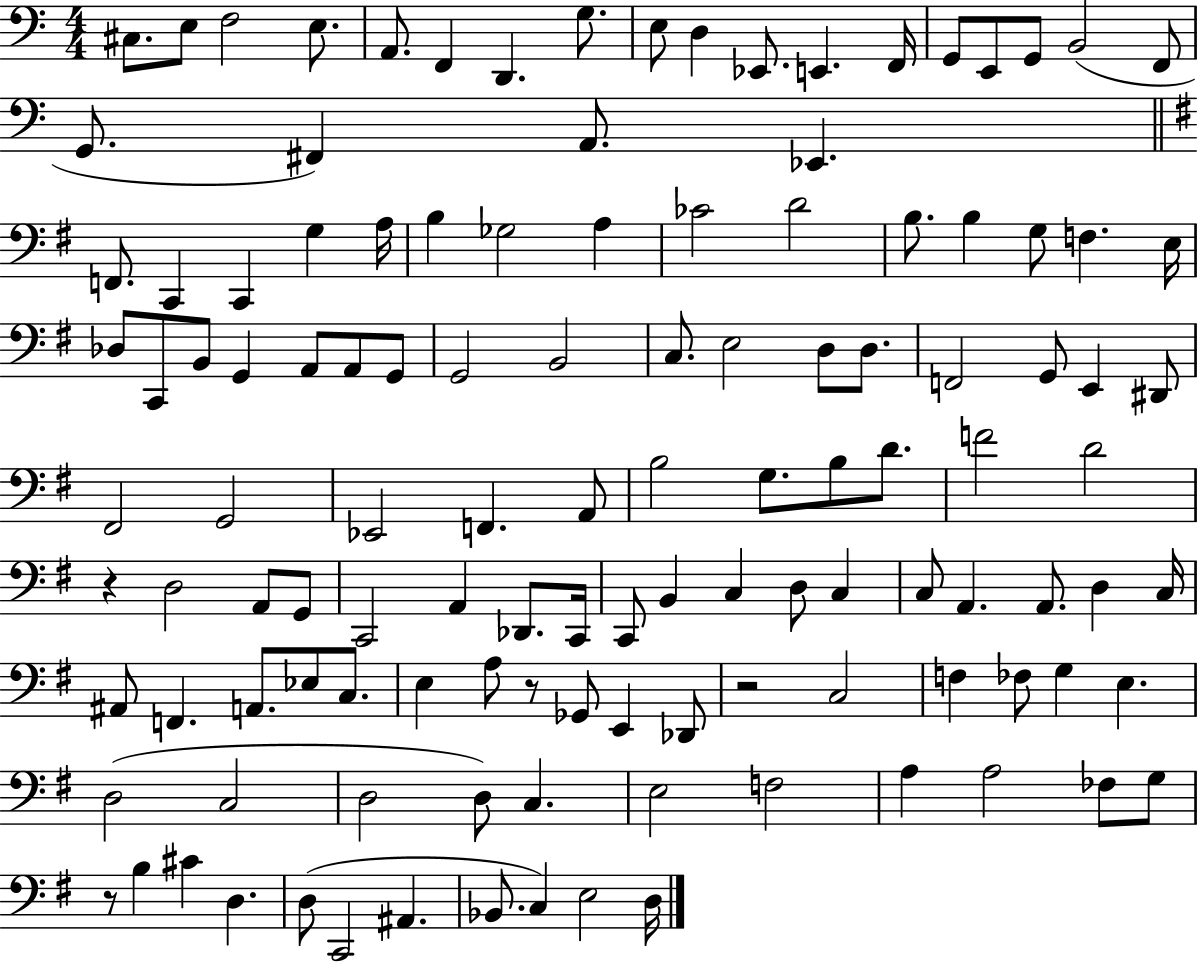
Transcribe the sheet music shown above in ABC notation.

X:1
T:
M:4/4
L:1/8
K:C clef=bass
^C,3/2 E, F,4 E,3/2 | A,,3/2 F,,2 D,,3 G,3/2 | E, D,2 _E,,3/2 =E,,3 F,,/2 | G,, E,, G,, (B,,4 F,, |
G,,3/2 ^F,,2) A,,3/2 _E,,3 ||
K:G clef=bass
=F,,3/2 C,,2 C,,2 G,2 A,/2 | B,2 _G,4 A,2 | _C4 D4 | B,3/2 B,2 G, =F,3 E,/2 |
_D, C,, B,, G,,2 A,, A,, G,, | G,,4 B,,4 | C,3/2 E,4 D, D,3/2 | =F,,4 G,, E,,2 ^D,, |
F,,4 G,,4 | _E,,4 =F,,3 A,, | B,4 G,3/2 B, D3/2 | =F4 D4 |
z2 D,4 A,, G,, | C,,4 A,,2 _D,,3/2 C,,/2 | C,, B,,2 C,2 D, C,2 | C, A,,3 A,,3/2 D,2 C,/2 |
^A,, =F,,3 =A,,3/2 _E, C,3/2 | E,2 A, z _G,, E,,2 _D,, | z4 C,4 | =F,2 _F, G,2 E,3 |
(D,4 C,4 | D,4 D,) C,3 | E,4 =F,4 | A,2 A,4 _F, G, |
z B,2 ^C2 D,3 | (D, C,,4 ^A,,3 | _B,,3/2 C,2) E,4 D,/2 |]